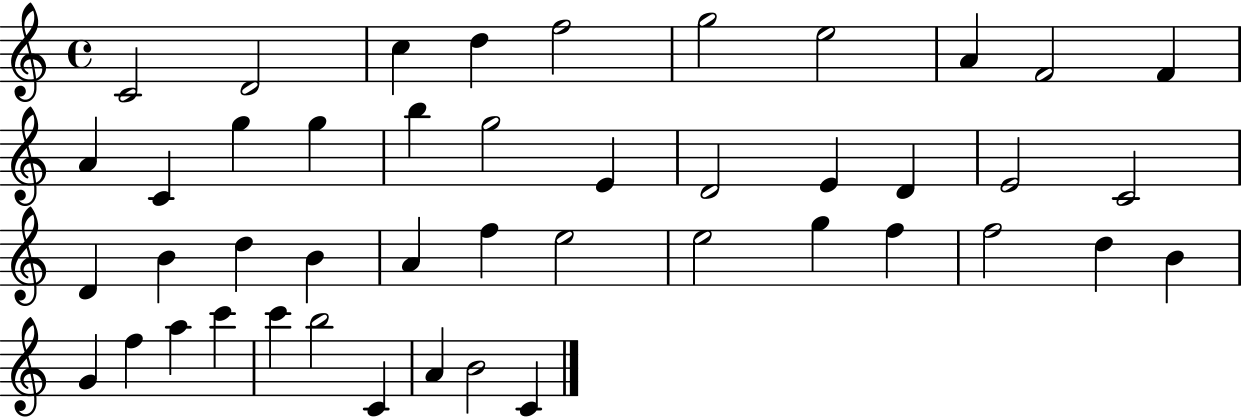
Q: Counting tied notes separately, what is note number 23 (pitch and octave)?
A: D4